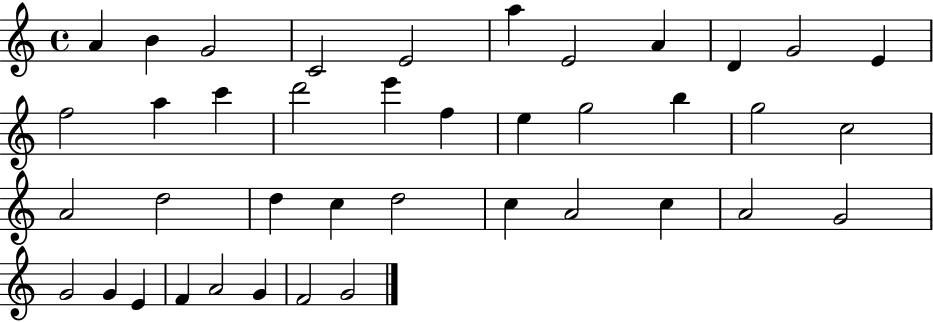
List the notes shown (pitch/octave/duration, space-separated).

A4/q B4/q G4/h C4/h E4/h A5/q E4/h A4/q D4/q G4/h E4/q F5/h A5/q C6/q D6/h E6/q F5/q E5/q G5/h B5/q G5/h C5/h A4/h D5/h D5/q C5/q D5/h C5/q A4/h C5/q A4/h G4/h G4/h G4/q E4/q F4/q A4/h G4/q F4/h G4/h